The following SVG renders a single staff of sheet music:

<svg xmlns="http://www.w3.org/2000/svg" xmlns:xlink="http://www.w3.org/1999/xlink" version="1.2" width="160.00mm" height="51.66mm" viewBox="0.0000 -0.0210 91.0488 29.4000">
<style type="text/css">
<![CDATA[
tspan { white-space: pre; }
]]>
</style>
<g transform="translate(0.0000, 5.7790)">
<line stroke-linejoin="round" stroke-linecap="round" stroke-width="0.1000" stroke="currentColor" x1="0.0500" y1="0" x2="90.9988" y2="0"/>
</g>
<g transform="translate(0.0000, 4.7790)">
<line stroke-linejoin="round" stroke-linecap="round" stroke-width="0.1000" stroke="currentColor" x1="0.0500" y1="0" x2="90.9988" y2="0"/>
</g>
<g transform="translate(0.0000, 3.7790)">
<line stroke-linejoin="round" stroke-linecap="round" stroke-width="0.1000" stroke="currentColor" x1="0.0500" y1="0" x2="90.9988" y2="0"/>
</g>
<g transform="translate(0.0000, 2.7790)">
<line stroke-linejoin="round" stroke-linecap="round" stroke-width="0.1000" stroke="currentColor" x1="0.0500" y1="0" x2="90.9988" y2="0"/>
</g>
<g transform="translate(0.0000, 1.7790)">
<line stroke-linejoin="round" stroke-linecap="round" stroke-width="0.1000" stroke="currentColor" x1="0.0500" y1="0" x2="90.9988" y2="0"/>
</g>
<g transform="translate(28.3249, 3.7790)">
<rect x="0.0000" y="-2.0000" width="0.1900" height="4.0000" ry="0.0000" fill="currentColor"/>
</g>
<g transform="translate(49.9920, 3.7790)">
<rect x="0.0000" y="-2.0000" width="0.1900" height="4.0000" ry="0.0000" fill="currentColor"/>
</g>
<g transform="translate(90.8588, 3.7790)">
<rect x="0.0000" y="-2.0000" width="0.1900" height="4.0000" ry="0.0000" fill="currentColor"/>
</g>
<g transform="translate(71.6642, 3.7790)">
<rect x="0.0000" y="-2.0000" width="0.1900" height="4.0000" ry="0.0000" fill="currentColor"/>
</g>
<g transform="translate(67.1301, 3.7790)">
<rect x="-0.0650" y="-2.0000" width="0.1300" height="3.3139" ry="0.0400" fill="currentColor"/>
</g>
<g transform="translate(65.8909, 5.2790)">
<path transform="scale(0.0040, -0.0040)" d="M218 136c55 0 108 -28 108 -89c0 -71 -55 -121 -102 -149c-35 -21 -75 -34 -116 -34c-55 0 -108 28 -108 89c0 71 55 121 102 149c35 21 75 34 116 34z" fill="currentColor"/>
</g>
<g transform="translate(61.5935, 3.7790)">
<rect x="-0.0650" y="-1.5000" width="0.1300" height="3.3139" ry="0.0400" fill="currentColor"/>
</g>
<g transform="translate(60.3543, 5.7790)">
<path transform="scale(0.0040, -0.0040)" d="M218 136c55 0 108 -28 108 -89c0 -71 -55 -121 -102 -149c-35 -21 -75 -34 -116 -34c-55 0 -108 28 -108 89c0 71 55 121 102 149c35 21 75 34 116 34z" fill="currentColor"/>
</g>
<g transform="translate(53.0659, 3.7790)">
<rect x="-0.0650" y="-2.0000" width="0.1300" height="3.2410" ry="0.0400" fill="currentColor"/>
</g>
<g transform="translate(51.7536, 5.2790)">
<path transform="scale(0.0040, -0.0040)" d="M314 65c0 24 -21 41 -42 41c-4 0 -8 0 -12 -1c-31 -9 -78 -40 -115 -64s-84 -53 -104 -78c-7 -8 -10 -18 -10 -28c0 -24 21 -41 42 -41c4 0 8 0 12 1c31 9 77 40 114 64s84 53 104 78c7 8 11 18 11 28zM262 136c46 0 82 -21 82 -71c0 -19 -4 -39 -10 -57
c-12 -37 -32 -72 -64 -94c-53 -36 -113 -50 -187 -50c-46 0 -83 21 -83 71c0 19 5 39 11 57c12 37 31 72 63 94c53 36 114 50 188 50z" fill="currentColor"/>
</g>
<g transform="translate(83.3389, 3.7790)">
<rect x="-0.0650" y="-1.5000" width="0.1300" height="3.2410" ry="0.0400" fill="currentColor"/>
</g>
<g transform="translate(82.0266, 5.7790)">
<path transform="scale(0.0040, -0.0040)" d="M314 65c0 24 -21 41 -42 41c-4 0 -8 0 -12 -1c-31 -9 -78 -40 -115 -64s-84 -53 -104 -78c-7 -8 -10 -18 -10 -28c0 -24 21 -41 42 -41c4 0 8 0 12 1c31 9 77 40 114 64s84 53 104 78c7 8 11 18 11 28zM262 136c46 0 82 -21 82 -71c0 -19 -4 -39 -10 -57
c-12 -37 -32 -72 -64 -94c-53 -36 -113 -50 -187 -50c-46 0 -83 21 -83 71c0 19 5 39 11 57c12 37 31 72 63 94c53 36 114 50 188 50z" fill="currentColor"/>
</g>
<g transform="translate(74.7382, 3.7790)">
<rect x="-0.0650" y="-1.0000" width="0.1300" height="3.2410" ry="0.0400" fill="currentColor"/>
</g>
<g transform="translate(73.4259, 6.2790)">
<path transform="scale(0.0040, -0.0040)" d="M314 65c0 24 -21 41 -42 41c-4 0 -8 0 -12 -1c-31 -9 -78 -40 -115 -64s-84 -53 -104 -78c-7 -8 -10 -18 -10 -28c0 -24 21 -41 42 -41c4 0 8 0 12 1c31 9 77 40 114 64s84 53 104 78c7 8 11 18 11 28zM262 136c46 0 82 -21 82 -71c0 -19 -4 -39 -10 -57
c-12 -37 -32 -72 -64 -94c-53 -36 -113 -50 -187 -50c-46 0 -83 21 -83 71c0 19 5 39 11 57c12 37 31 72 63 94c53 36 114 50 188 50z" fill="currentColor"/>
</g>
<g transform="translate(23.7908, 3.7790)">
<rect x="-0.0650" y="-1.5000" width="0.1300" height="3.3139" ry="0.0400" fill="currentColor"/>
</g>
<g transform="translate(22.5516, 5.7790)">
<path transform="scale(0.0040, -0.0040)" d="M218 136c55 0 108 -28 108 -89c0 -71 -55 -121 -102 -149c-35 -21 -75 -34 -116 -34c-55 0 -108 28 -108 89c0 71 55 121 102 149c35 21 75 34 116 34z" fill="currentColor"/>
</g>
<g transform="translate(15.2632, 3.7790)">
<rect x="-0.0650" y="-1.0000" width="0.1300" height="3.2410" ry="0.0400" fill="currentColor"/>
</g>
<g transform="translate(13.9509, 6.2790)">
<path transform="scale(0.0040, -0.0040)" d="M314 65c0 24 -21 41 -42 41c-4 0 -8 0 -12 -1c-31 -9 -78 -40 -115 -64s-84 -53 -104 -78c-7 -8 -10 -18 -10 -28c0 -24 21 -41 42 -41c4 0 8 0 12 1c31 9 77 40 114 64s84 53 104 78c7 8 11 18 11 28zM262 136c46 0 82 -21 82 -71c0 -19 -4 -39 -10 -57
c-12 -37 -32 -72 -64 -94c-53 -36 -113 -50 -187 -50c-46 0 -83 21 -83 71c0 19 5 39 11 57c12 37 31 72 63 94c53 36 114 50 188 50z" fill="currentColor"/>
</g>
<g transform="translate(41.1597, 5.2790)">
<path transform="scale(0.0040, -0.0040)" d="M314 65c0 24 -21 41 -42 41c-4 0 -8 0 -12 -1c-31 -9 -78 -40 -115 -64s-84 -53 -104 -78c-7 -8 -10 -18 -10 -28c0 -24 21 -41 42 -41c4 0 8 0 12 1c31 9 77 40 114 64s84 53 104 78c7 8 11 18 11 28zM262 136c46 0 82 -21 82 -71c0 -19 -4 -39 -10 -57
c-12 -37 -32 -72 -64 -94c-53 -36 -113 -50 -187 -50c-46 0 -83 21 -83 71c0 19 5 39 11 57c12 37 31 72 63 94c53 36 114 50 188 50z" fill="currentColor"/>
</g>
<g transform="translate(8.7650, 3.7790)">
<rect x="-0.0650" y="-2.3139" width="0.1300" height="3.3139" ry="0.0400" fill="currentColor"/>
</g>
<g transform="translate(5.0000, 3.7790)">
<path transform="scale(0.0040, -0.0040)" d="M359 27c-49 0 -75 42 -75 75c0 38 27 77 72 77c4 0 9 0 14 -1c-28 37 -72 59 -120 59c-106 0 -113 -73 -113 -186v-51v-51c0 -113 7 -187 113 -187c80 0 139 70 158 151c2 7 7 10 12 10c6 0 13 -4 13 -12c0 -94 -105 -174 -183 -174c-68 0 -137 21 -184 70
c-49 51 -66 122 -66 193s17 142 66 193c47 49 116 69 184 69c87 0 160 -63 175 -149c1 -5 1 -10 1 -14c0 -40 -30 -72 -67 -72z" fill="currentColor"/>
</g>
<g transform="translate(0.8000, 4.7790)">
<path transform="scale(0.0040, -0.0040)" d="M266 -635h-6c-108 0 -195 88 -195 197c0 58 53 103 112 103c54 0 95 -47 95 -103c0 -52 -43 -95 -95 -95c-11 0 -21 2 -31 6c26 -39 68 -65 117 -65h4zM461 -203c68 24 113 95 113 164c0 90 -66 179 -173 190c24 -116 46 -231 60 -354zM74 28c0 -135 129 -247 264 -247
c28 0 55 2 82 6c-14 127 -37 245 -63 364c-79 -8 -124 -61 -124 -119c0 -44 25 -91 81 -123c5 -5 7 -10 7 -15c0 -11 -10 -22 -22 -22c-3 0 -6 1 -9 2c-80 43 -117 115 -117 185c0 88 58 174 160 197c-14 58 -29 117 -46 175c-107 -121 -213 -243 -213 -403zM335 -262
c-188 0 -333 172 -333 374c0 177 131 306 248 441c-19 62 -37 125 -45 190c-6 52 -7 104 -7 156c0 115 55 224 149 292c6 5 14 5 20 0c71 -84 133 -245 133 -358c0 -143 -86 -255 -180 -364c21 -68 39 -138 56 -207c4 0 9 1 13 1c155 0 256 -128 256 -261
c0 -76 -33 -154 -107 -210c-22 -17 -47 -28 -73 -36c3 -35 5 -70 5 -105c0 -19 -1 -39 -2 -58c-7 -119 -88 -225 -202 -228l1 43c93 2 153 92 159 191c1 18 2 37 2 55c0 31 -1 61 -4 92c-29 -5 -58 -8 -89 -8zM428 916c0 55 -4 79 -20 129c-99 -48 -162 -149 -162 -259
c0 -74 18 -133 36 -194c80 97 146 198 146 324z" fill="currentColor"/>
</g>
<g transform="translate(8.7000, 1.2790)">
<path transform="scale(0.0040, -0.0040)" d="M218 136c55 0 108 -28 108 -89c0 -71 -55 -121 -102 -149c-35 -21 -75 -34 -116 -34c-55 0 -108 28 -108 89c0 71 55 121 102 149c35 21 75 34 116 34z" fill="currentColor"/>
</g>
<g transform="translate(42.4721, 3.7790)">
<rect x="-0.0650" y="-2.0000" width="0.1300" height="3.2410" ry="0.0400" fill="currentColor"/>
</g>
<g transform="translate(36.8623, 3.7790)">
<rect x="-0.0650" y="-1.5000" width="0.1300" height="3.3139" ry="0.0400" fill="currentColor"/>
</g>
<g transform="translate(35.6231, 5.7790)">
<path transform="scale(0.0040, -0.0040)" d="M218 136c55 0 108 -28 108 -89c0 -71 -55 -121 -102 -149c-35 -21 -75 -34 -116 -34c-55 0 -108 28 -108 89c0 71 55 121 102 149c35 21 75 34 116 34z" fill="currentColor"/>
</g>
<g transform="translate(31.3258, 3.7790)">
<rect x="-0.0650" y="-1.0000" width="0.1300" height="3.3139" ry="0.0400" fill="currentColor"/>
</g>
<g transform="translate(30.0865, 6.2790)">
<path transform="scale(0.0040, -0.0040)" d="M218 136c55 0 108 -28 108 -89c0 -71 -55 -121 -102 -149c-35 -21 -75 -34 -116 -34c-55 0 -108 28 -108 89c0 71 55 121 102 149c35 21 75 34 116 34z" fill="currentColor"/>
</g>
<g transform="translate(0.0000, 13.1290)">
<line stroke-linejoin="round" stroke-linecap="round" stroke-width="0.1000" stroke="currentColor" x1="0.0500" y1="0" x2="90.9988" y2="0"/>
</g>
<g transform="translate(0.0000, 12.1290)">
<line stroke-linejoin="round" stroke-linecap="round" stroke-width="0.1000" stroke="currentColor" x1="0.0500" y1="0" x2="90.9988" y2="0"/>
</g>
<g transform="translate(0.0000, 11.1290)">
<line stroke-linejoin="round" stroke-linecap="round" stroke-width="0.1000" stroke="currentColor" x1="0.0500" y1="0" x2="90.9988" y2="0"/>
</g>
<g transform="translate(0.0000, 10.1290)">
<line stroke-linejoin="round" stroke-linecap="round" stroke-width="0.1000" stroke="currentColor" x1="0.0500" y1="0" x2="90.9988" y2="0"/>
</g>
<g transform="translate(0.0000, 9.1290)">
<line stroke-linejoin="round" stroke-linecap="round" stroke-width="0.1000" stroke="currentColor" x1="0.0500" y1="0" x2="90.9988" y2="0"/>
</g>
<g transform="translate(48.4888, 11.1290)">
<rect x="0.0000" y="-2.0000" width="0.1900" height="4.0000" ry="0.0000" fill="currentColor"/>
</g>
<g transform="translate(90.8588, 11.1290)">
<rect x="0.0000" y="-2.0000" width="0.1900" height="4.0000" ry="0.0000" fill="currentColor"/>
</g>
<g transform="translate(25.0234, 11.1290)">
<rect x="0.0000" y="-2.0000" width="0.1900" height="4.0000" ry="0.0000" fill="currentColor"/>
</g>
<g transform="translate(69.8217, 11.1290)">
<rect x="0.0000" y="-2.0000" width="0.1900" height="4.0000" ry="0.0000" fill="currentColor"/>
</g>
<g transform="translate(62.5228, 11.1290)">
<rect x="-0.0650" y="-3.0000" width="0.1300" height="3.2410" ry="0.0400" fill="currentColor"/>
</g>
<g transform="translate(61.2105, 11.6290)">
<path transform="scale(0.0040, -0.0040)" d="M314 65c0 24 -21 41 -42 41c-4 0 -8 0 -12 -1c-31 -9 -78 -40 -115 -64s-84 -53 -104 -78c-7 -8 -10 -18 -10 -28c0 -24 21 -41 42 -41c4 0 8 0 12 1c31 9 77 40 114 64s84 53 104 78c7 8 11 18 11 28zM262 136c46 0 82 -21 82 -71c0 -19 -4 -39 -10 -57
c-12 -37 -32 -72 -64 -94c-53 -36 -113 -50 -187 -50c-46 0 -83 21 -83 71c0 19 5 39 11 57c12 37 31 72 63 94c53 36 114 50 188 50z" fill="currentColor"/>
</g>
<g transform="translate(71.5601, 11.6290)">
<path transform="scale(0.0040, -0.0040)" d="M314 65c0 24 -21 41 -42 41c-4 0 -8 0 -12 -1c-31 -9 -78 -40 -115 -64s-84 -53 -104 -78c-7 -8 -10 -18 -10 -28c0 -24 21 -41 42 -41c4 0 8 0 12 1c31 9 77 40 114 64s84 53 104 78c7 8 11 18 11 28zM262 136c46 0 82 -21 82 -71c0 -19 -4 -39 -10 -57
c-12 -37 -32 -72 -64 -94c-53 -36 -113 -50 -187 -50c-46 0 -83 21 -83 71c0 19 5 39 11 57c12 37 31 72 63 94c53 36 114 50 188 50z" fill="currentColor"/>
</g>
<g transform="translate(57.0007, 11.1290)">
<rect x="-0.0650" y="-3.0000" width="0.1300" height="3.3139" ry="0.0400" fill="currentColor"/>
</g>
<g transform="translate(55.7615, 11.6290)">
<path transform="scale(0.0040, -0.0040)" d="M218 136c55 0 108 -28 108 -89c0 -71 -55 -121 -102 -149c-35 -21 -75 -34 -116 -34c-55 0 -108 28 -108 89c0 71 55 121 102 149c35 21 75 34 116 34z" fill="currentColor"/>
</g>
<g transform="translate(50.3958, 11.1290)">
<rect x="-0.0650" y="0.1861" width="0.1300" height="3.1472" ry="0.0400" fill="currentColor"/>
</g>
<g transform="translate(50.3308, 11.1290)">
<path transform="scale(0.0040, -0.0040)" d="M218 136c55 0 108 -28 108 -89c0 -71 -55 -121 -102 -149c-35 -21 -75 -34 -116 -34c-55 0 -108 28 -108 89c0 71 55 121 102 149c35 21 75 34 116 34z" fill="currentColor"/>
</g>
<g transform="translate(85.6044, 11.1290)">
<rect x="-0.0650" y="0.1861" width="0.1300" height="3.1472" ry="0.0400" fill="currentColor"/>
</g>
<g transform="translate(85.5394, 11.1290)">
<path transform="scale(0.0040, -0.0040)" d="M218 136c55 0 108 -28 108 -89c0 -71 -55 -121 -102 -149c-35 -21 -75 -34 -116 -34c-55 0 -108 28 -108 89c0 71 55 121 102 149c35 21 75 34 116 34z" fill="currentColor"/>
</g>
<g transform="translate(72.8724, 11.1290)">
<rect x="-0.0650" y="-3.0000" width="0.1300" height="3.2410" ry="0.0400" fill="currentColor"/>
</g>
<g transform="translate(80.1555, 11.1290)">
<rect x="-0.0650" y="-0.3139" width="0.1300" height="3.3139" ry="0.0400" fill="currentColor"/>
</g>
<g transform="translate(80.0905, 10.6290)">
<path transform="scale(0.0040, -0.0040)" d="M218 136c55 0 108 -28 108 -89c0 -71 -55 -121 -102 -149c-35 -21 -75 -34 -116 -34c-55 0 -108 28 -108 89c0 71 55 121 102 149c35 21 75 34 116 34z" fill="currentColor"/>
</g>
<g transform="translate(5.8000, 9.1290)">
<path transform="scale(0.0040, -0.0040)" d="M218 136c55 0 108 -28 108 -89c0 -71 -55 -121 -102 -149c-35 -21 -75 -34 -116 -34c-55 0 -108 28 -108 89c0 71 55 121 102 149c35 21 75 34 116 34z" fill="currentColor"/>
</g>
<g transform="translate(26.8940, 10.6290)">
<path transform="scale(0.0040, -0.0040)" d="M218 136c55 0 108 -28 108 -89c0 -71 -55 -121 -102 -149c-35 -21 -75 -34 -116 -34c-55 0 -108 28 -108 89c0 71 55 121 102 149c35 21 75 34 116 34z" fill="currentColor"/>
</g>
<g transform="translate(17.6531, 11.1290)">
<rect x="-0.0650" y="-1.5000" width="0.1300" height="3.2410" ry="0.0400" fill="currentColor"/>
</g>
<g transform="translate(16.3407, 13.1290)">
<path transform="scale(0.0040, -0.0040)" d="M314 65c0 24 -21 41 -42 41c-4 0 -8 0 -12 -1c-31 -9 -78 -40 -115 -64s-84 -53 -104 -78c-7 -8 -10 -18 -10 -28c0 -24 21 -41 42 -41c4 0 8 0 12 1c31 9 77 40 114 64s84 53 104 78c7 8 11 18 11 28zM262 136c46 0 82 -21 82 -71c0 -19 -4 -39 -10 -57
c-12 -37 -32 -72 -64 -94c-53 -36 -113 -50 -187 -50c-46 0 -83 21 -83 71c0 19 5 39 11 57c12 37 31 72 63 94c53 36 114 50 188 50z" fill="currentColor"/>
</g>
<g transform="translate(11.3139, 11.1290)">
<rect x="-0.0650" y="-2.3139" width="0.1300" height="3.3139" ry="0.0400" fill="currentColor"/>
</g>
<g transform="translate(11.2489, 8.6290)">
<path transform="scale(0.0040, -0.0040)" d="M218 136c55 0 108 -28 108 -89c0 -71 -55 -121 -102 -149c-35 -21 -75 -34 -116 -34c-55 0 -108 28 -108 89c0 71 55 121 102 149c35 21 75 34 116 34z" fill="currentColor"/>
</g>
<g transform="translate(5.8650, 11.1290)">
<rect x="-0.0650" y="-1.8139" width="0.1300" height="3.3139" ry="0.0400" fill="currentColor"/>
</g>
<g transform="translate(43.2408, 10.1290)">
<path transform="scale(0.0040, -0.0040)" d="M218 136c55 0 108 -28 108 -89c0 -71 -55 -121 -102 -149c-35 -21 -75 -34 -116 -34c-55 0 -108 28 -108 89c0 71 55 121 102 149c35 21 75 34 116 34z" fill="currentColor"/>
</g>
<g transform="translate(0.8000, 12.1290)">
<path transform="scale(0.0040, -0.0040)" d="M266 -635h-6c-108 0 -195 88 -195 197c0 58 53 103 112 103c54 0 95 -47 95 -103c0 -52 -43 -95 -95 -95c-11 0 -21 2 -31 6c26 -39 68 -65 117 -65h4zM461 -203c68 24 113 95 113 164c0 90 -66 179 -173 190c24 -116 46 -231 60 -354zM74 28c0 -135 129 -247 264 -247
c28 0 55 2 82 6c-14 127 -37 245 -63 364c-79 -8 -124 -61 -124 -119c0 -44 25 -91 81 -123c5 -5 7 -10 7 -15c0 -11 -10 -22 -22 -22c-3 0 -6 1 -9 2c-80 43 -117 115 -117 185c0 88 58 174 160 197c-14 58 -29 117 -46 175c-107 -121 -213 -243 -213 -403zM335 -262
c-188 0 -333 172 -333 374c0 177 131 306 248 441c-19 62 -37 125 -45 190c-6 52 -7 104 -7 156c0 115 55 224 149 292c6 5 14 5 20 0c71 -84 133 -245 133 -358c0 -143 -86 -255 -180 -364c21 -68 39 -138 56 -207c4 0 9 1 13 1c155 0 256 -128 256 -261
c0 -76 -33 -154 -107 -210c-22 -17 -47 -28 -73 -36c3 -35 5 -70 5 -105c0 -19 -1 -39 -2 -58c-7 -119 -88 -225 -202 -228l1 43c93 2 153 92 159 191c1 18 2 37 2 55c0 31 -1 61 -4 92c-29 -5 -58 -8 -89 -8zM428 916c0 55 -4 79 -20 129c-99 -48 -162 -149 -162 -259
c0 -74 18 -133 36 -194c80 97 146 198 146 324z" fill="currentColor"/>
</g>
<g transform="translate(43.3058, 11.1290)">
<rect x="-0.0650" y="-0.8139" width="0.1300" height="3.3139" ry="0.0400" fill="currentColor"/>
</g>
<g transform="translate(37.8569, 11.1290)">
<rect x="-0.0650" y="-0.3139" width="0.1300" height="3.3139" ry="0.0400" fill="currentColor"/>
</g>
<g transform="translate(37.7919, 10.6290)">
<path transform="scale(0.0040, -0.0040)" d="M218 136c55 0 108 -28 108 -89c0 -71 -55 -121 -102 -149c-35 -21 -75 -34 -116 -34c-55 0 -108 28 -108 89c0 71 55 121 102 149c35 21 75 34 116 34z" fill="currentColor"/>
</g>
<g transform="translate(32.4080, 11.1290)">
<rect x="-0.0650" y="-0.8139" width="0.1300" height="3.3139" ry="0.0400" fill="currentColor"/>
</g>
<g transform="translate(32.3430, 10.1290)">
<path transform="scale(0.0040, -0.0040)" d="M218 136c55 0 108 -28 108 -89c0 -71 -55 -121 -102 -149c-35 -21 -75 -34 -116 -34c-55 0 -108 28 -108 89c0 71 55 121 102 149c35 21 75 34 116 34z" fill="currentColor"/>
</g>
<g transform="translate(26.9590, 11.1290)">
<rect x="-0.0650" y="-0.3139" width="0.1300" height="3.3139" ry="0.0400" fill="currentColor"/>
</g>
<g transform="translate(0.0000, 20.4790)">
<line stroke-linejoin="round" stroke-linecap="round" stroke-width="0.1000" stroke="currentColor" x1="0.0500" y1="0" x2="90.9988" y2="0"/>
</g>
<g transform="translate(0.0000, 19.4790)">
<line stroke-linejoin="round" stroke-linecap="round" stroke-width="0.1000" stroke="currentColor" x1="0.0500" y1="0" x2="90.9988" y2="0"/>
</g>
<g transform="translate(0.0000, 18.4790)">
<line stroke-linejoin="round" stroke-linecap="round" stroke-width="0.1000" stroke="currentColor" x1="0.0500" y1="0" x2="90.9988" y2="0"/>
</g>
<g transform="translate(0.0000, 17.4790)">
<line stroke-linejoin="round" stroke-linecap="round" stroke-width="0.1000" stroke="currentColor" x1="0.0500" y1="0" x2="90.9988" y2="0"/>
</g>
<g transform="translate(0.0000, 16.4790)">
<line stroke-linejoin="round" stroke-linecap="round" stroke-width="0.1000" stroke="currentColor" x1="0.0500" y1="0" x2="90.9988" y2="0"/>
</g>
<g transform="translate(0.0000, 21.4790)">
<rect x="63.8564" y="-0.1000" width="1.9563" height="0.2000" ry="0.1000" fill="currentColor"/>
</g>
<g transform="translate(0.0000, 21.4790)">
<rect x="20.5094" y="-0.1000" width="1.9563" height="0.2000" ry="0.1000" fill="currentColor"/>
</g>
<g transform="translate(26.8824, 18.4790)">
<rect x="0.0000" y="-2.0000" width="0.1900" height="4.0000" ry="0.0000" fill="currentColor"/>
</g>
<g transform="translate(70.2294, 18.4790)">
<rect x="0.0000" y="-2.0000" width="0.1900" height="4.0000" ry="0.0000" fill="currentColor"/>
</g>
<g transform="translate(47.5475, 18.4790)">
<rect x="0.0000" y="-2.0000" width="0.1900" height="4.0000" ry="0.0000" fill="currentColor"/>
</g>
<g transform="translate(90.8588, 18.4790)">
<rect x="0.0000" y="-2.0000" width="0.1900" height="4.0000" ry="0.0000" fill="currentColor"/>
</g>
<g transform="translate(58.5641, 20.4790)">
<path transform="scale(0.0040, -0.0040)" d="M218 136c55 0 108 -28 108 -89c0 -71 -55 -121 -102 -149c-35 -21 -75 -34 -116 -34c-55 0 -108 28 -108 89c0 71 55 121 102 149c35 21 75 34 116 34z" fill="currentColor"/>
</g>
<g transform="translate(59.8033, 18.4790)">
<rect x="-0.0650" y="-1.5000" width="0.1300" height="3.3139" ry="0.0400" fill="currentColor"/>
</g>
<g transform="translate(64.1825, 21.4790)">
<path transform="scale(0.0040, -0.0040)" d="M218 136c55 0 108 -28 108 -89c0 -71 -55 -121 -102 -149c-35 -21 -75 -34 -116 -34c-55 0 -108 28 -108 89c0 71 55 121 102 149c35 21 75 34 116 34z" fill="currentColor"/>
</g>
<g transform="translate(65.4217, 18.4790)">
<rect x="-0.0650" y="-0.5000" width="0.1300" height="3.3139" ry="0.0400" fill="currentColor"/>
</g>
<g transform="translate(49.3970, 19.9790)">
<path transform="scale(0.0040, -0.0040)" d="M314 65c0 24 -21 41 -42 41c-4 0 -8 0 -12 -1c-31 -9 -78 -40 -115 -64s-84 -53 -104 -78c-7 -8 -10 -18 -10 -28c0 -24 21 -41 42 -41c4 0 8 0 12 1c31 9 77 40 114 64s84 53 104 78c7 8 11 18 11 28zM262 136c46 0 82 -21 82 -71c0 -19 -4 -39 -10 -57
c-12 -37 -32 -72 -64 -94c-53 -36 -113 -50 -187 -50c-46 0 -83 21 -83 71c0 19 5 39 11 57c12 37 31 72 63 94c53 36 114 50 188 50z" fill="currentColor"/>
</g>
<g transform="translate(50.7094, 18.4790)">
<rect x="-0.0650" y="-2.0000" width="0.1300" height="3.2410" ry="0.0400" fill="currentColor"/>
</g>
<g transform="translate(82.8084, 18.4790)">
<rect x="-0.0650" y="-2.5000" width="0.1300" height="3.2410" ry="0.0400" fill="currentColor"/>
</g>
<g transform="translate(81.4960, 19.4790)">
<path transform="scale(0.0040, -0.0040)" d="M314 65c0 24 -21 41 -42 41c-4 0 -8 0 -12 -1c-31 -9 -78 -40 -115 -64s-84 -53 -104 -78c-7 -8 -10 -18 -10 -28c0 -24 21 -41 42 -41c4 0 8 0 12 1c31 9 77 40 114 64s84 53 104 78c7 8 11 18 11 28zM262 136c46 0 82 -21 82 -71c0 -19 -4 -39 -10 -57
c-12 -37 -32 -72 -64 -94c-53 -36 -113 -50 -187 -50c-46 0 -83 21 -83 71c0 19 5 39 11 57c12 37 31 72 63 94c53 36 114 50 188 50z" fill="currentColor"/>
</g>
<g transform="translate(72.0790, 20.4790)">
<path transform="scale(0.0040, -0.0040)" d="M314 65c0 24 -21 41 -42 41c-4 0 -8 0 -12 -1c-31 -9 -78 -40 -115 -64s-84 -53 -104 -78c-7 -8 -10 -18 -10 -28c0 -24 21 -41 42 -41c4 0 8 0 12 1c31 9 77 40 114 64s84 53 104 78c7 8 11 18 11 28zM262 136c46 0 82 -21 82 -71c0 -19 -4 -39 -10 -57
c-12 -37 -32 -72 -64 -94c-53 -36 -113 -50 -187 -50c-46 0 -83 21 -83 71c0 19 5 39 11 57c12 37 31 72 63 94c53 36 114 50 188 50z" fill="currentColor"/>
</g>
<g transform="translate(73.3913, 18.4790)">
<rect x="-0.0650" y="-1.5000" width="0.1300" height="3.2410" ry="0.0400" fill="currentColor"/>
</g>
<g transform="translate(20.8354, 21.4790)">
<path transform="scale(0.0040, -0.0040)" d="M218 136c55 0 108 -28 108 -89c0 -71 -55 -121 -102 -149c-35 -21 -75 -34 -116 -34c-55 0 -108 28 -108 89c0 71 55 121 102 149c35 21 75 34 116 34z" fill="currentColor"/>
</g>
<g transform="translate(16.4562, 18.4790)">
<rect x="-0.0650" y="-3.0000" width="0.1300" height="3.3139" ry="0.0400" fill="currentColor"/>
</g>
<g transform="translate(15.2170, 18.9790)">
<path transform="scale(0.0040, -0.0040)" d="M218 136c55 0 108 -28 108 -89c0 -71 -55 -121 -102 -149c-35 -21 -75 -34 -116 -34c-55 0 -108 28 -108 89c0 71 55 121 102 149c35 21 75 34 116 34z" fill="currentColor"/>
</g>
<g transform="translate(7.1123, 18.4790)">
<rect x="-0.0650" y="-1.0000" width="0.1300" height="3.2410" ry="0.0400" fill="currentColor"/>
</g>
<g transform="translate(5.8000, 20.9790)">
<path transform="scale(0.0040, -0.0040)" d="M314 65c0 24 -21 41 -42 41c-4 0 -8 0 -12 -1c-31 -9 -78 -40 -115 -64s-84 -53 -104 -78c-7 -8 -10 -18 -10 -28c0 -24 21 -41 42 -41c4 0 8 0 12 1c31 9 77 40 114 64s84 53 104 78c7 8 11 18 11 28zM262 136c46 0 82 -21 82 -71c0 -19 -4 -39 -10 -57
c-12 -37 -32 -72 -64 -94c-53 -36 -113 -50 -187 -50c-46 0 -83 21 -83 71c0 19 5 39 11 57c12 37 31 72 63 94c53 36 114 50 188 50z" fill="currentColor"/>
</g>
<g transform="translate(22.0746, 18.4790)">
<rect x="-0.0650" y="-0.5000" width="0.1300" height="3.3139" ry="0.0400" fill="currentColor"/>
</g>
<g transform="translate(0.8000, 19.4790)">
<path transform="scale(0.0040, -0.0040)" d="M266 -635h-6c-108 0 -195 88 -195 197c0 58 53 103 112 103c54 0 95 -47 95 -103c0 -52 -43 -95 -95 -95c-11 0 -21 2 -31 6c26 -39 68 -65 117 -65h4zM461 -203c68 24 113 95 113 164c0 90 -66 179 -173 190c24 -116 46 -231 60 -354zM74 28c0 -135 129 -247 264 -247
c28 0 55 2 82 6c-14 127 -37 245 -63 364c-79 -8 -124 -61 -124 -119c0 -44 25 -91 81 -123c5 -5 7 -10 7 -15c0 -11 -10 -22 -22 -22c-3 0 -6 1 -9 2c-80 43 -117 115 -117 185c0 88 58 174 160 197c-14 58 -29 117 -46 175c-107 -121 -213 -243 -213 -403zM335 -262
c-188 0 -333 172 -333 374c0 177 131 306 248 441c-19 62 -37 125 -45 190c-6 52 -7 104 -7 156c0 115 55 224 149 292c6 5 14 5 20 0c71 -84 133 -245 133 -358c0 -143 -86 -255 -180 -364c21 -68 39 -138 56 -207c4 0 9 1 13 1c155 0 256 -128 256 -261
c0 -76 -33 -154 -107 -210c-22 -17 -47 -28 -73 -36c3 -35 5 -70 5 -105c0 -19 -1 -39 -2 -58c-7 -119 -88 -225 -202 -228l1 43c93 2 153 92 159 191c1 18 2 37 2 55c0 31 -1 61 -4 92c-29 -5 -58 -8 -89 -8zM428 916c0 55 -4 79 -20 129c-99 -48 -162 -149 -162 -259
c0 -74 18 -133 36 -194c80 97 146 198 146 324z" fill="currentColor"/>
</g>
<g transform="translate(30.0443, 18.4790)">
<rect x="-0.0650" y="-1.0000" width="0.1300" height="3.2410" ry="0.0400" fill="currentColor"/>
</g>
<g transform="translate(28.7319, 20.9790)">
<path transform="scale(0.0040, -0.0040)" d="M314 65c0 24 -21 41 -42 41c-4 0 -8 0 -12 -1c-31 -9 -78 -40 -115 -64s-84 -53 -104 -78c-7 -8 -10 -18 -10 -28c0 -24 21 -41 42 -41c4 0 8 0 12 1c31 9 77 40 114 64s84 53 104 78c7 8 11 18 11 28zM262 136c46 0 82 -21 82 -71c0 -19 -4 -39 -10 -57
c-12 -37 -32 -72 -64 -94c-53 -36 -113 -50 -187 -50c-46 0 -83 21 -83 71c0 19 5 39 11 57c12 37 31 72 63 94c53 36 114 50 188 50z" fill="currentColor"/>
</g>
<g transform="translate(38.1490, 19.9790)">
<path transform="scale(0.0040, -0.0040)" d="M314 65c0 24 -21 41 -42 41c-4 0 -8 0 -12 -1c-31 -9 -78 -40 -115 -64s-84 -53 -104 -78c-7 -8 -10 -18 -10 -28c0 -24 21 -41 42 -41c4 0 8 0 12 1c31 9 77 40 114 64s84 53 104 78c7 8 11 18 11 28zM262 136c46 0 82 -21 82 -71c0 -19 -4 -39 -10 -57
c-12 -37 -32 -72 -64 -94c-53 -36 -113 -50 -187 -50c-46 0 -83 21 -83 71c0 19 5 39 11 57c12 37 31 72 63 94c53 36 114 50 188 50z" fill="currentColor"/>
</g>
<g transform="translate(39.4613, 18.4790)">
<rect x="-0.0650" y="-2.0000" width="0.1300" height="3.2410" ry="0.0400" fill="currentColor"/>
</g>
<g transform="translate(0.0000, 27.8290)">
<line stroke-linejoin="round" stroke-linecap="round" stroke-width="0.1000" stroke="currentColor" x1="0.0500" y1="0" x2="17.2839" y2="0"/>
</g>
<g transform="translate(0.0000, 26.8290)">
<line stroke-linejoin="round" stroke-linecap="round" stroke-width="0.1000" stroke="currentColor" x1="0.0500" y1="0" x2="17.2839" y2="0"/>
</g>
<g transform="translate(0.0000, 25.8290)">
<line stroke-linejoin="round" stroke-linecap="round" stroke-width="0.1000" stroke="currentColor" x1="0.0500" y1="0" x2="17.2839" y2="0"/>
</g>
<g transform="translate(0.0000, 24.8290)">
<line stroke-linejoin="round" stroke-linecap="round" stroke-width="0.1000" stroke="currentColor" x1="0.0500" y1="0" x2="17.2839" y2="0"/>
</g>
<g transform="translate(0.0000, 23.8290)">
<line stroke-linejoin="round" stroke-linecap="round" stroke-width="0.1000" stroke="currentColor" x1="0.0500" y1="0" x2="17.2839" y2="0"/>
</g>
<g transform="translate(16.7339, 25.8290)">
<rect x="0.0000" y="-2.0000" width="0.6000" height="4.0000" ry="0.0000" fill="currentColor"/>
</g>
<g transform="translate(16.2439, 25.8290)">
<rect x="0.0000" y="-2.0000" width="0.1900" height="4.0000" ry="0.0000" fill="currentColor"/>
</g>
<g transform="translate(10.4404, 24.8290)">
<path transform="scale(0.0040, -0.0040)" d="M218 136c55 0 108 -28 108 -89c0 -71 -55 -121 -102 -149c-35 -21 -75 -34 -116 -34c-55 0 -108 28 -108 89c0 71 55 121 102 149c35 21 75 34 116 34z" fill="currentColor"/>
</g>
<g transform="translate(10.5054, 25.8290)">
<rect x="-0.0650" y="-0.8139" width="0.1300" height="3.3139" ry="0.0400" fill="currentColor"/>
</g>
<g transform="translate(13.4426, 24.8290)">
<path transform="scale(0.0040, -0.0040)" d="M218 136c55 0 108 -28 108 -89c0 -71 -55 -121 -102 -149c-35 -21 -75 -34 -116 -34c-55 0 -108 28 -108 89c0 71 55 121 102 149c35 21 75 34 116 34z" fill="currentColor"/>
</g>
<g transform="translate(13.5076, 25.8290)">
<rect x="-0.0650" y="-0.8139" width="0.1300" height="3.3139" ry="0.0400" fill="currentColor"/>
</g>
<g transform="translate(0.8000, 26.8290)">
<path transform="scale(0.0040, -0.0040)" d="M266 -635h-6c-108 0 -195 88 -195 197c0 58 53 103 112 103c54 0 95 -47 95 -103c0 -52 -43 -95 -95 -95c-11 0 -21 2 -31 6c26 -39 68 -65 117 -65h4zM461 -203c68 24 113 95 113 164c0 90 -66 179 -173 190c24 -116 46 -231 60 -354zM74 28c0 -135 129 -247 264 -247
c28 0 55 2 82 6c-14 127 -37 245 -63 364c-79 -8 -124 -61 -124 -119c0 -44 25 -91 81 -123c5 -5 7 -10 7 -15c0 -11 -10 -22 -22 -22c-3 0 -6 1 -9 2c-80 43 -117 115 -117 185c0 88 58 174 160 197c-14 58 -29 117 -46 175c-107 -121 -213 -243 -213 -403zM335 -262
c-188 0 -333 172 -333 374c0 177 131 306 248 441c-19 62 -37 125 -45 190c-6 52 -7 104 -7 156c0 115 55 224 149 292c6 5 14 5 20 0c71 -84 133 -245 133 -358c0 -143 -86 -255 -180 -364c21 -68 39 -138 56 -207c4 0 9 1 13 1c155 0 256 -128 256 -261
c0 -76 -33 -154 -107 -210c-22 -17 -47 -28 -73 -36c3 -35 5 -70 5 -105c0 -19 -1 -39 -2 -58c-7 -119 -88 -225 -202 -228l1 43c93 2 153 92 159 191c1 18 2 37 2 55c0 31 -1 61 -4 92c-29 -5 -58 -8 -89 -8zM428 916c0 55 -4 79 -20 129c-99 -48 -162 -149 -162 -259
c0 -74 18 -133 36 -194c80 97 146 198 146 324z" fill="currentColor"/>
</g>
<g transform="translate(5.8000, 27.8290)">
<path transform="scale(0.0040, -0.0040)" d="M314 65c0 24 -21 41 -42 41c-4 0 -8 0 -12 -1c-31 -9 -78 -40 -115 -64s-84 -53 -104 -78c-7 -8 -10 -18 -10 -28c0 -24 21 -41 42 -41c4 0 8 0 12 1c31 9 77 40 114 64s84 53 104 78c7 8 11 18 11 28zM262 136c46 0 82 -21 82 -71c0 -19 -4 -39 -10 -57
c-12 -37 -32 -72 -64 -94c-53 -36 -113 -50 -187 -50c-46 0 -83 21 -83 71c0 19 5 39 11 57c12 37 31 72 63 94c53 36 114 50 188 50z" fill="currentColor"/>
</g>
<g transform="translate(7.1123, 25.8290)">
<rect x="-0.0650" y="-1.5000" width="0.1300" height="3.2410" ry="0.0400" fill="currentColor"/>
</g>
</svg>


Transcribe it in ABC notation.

X:1
T:
M:C
L:1/8
K:C
g2 D4 E2 | D2 E2 F4 | F4 E2 F2 | D4 E4 |
f2 g2 E4 | c2 d2 c2 d2 | B2 A2 A4 | A4 c2 B2 |
D4 A2 C2 | D4 F4 | F4 E2 C2 | E4 G4 |
E4 d2 d2 |]